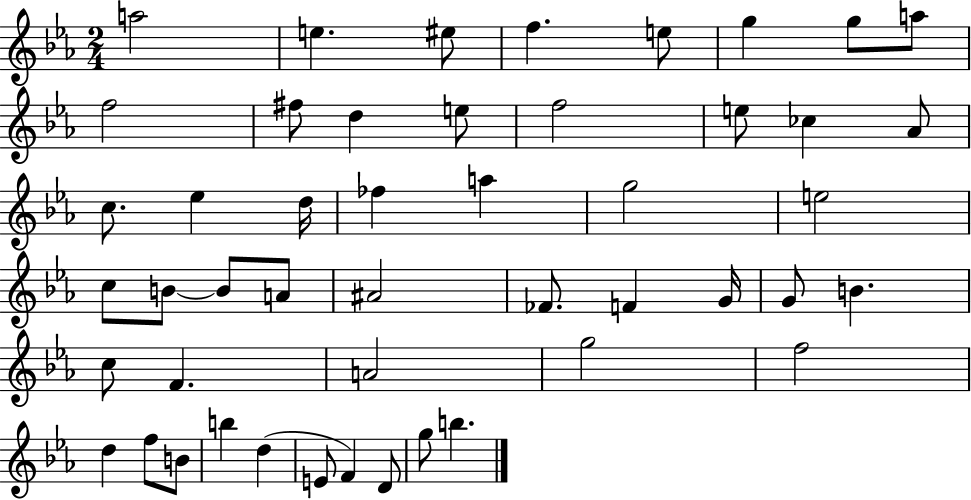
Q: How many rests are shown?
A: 0